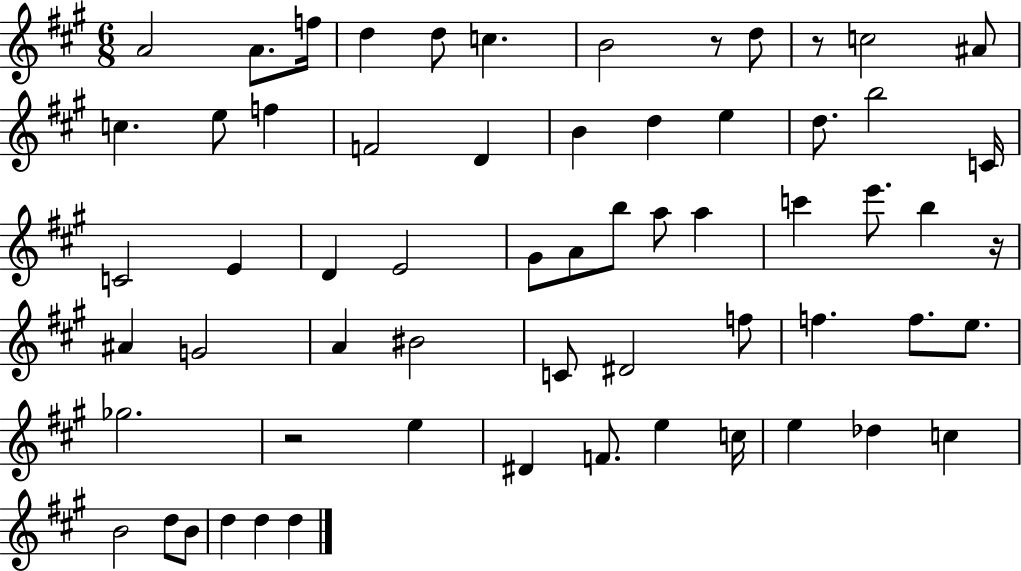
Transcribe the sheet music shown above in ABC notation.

X:1
T:
M:6/8
L:1/8
K:A
A4 A3/2 =f/2 | d2 d =c3 | B4 z d | z =c4 ^A |
=c3 e =f2 | =F4 D2 | B2 d2 e2 | d3/2 b4 =C/2 |
=C4 E2 | D2 E4 | G A b a a2 | =c'2 e'3/2 b2 z/2 |
^A2 =G4 | A2 ^B4 | =C ^D4 =f | =f3 =f3/2 e3/2 |
_g6 | z4 e2 | ^D2 =F3/2 e2 =c/2 | e2 _d2 =c2 |
B4 d B | d2 d2 d2 |]